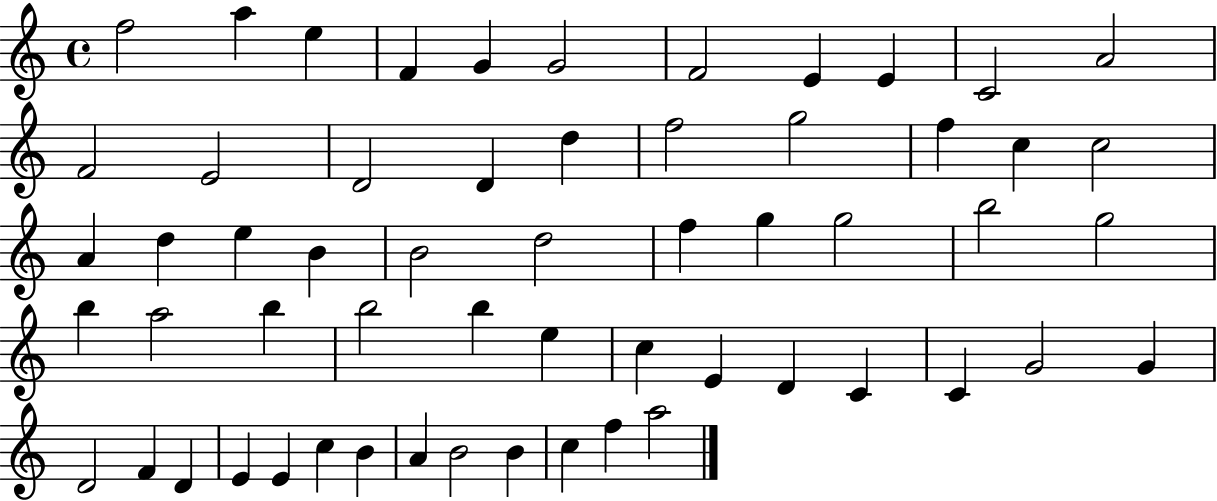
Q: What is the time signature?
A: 4/4